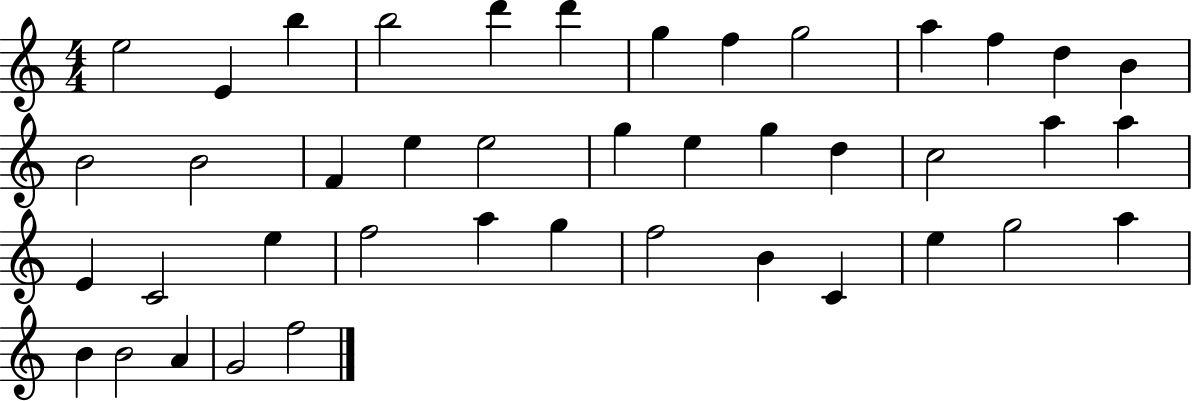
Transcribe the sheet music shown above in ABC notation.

X:1
T:
M:4/4
L:1/8
K:C
e4 E2 b2 | b4 d'2 d'2 | g2 f2 g4 | a2 f2 d2 B2 |
B4 B4 | F2 e2 e4 | g2 e2 g2 d2 | c4 a2 a2 |
E2 C4 e2 | f4 a2 g2 | f4 B2 C2 | e2 g4 a2 |
B2 B4 A2 | G4 f4 |]